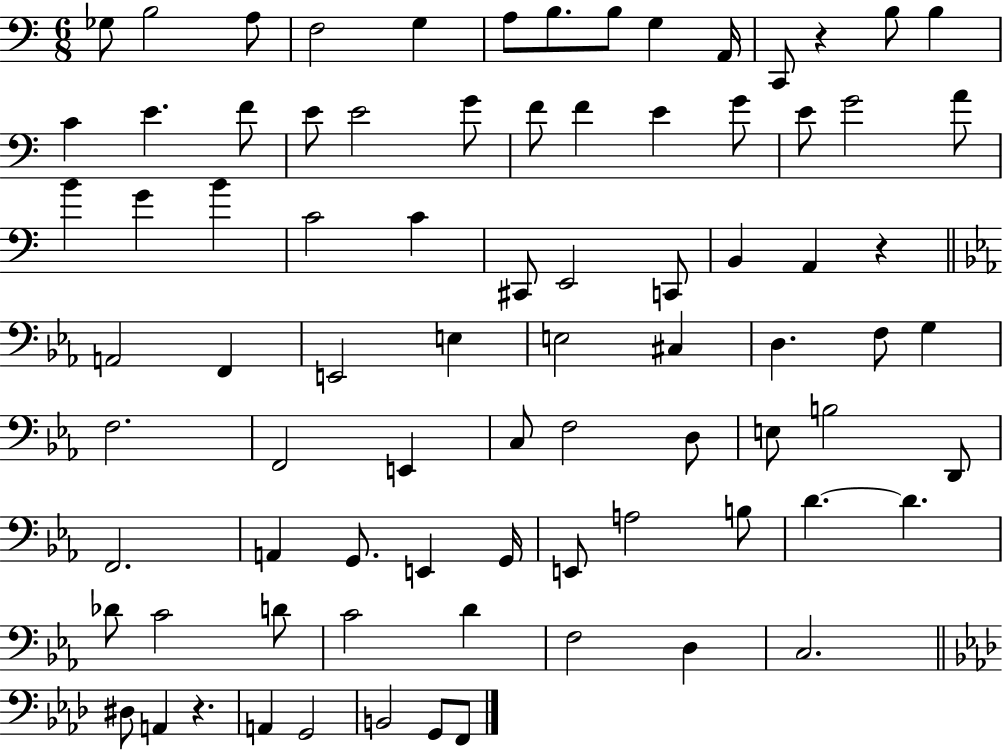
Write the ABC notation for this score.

X:1
T:
M:6/8
L:1/8
K:C clef=bass
_G, B,4 A, | F,4 G,2 | A, B,3/2 B, G,2 A,,/2 | C,, z2 B, B,2 |
C2 E3 F | E E4 G | F F2 E2 G | E G4 A |
B2 G2 B2 | C4 C2 | ^C,, E,,4 =C,, | B,,2 A,,2 z2 ||
K:Cm clef=bass
=A,,4 F,,2 | =E,,4 =E,2 | =E,4 ^C,2 | D,3 F, G,2 |
F,6 | F,,4 =E,,2 | C, F,4 D, | =E, =B,4 D,, |
F,,6 | =A,,2 G,,3/2 =E,,2 G,,/2 | =E,, =A,4 =B, | D3- D3 |
_D C4 =D | C4 D2 | F,4 D,2 | C,6 ||
K:Fm clef=bass
^D, =A,,2 z3 | =A,,2 G,,4 | =B,,4 G,, F,, |]